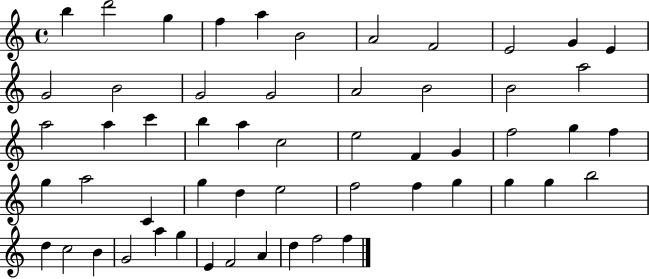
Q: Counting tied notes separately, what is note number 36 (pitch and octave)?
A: D5